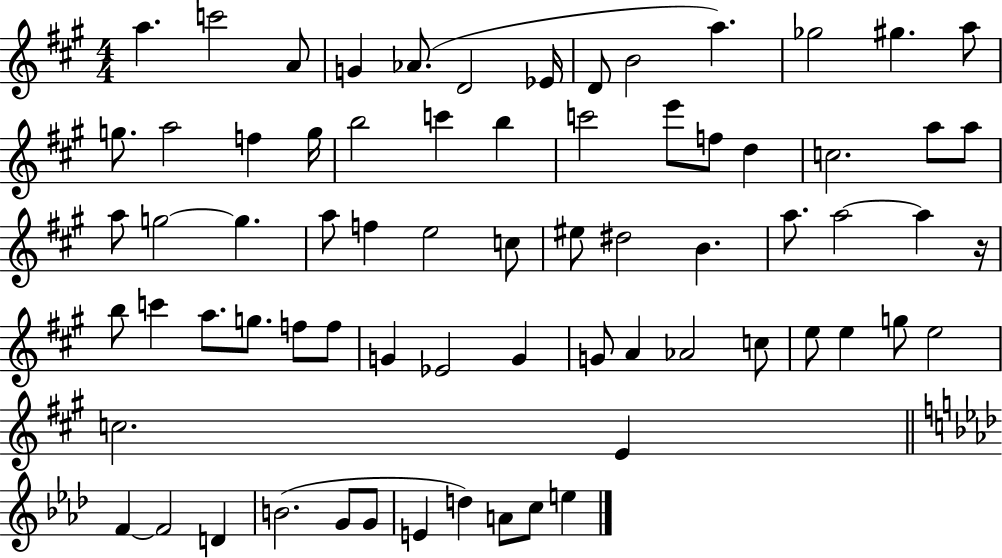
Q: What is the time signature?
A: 4/4